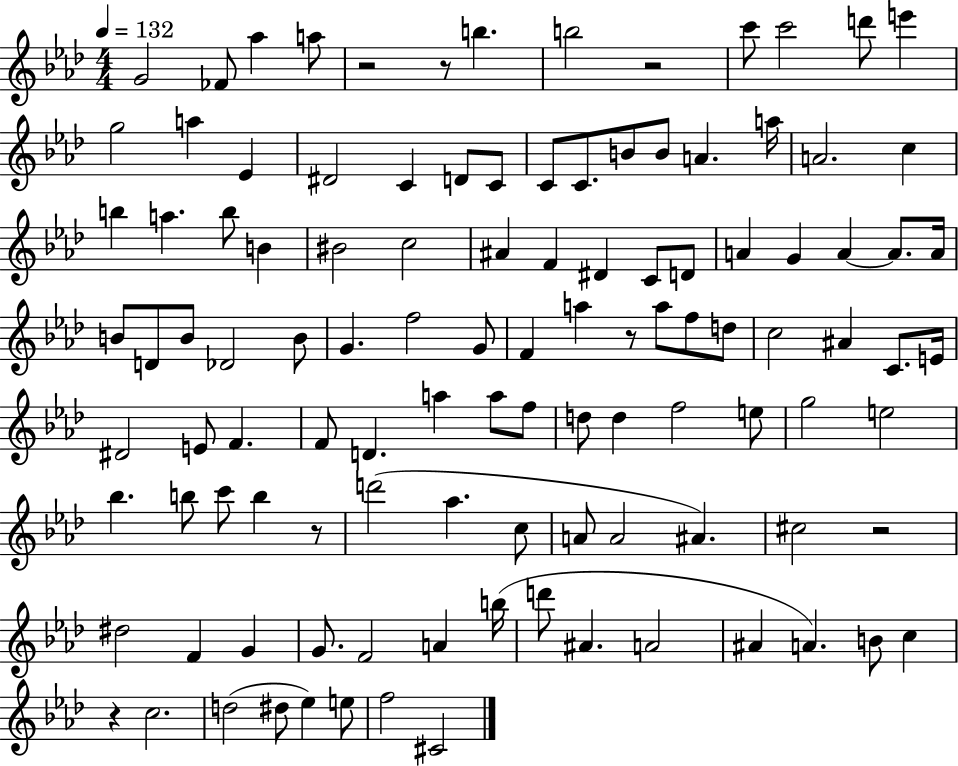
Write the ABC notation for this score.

X:1
T:
M:4/4
L:1/8
Q:1/4=132
K:Ab
G4 _F a2 =a | z4 z =b3 | =b4 z4 | c' c'4 =d' =e'2 |
g4 =a2 E2 | ^D4 C2 =D C | C C3/2 =B =B =A3 =a/2 | =A6 c2 |
=b2 =a3 =b =B2 | ^B4 c4 | ^A2 F2 ^D2 C =D | =A2 G2 =A2- =A3/2 =A/2 |
=B =D =B _D4 =B | G3 f4 G | F2 =a2 z =a f =d | c4 ^A2 C3/2 =E/2 |
^D4 =E F3 | F =D3 =a2 =a f | =d =d2 f4 =e | g4 =e4 |
b3 =b c' =b2 z | (=d'4 a3 c | =A =A4 ^A3) | ^c4 z4 |
^d4 F2 G2 | G3/2 F4 =A2 (=b/2 | =d' ^A3 =A4 | ^A2 =A3) =B c2 |
z2 c6 | (=d4 ^d e2) =e | f4 ^C4 |]